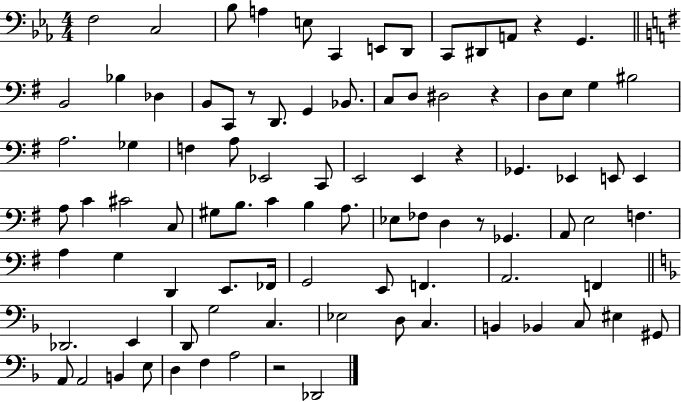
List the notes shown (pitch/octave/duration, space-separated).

F3/h C3/h Bb3/e A3/q E3/e C2/q E2/e D2/e C2/e D#2/e A2/e R/q G2/q. B2/h Bb3/q Db3/q B2/e C2/e R/e D2/e. G2/q Bb2/e. C3/e D3/e D#3/h R/q D3/e E3/e G3/q B#3/h A3/h. Gb3/q F3/q A3/e Eb2/h C2/e E2/h E2/q R/q Gb2/q. Eb2/q E2/e E2/q A3/e C4/q C#4/h C3/e G#3/e B3/e. C4/q B3/q A3/e. Eb3/e Fb3/e D3/q R/e Gb2/q. A2/e E3/h F3/q. A3/q G3/q D2/q E2/e. Fb2/s G2/h E2/e F2/q. A2/h. F2/q Db2/h. E2/q D2/e G3/h C3/q. Eb3/h D3/e C3/q. B2/q Bb2/q C3/e E#3/q G#2/e A2/e A2/h B2/q E3/e D3/q F3/q A3/h R/h Db2/h